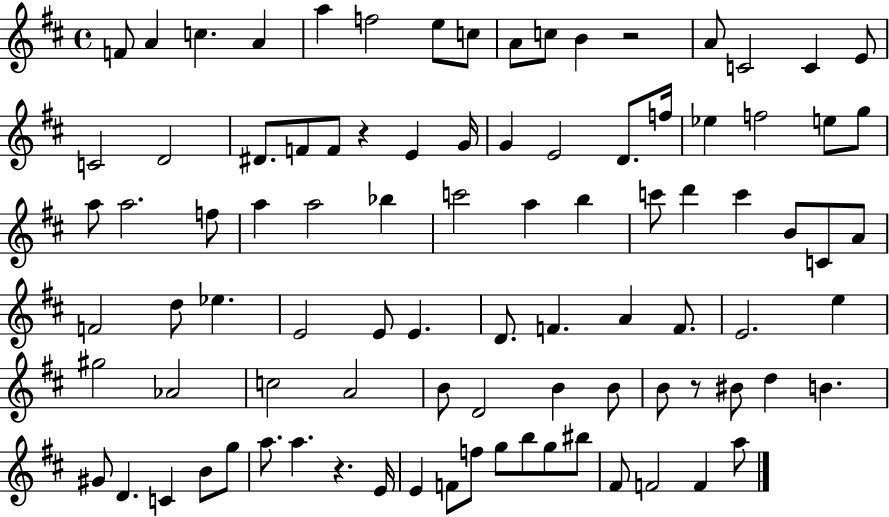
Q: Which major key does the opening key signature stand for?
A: D major